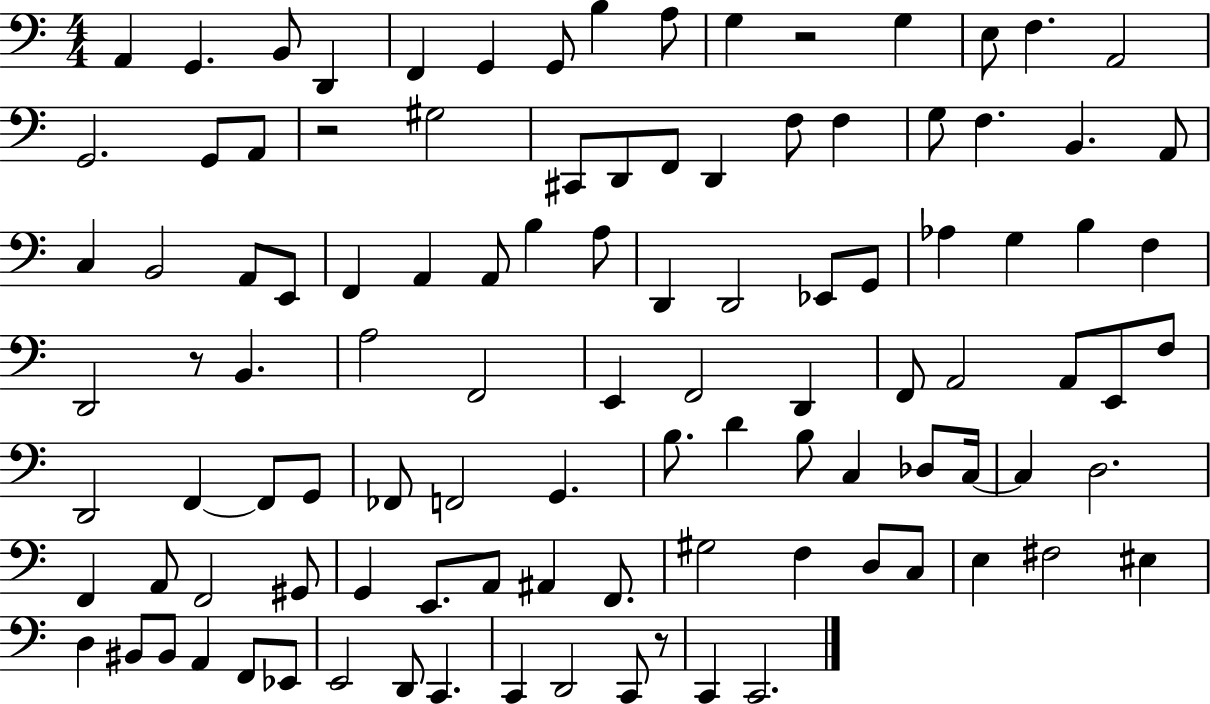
A2/q G2/q. B2/e D2/q F2/q G2/q G2/e B3/q A3/e G3/q R/h G3/q E3/e F3/q. A2/h G2/h. G2/e A2/e R/h G#3/h C#2/e D2/e F2/e D2/q F3/e F3/q G3/e F3/q. B2/q. A2/e C3/q B2/h A2/e E2/e F2/q A2/q A2/e B3/q A3/e D2/q D2/h Eb2/e G2/e Ab3/q G3/q B3/q F3/q D2/h R/e B2/q. A3/h F2/h E2/q F2/h D2/q F2/e A2/h A2/e E2/e F3/e D2/h F2/q F2/e G2/e Fb2/e F2/h G2/q. B3/e. D4/q B3/e C3/q Db3/e C3/s C3/q D3/h. F2/q A2/e F2/h G#2/e G2/q E2/e. A2/e A#2/q F2/e. G#3/h F3/q D3/e C3/e E3/q F#3/h E#3/q D3/q B#2/e B#2/e A2/q F2/e Eb2/e E2/h D2/e C2/q. C2/q D2/h C2/e R/e C2/q C2/h.